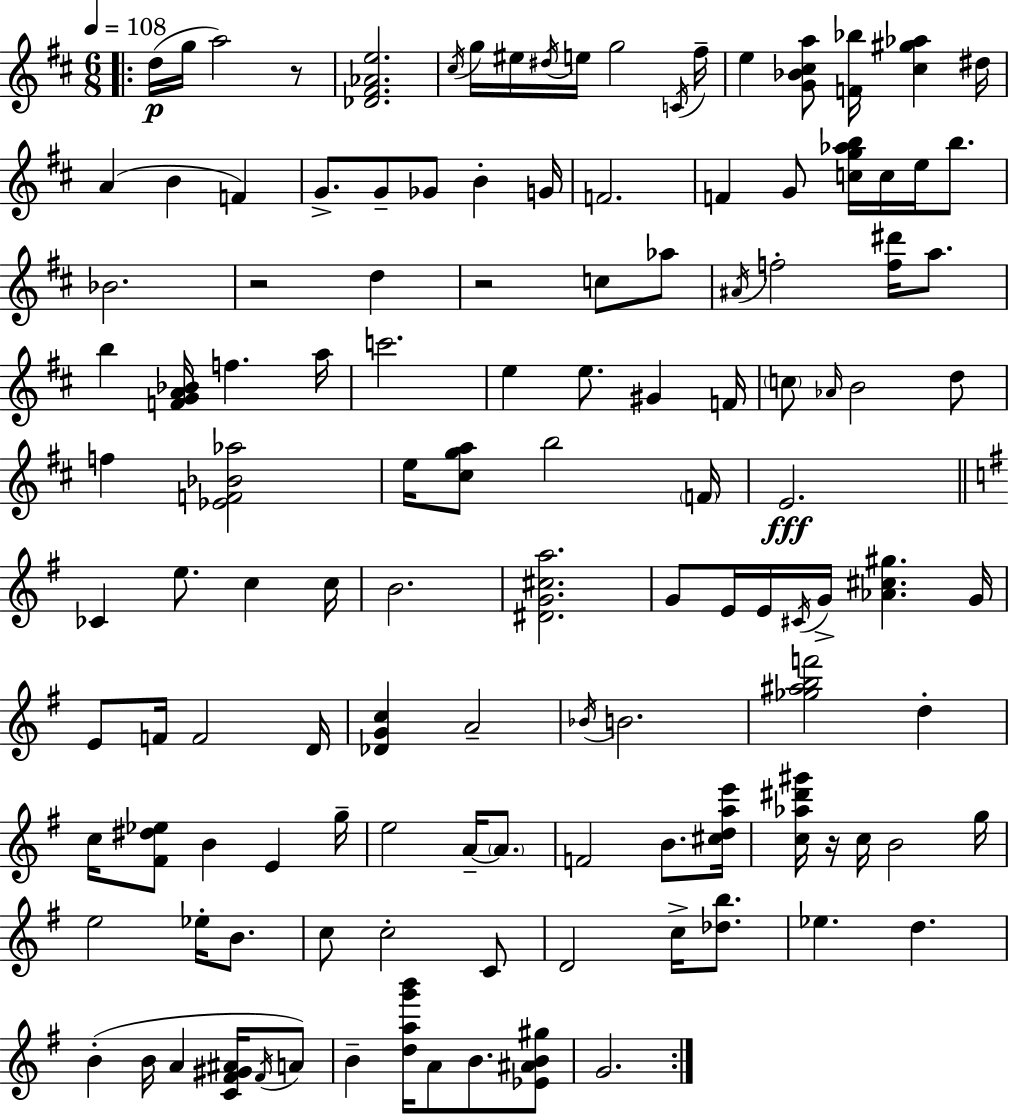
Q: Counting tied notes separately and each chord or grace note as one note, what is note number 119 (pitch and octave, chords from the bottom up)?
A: B4